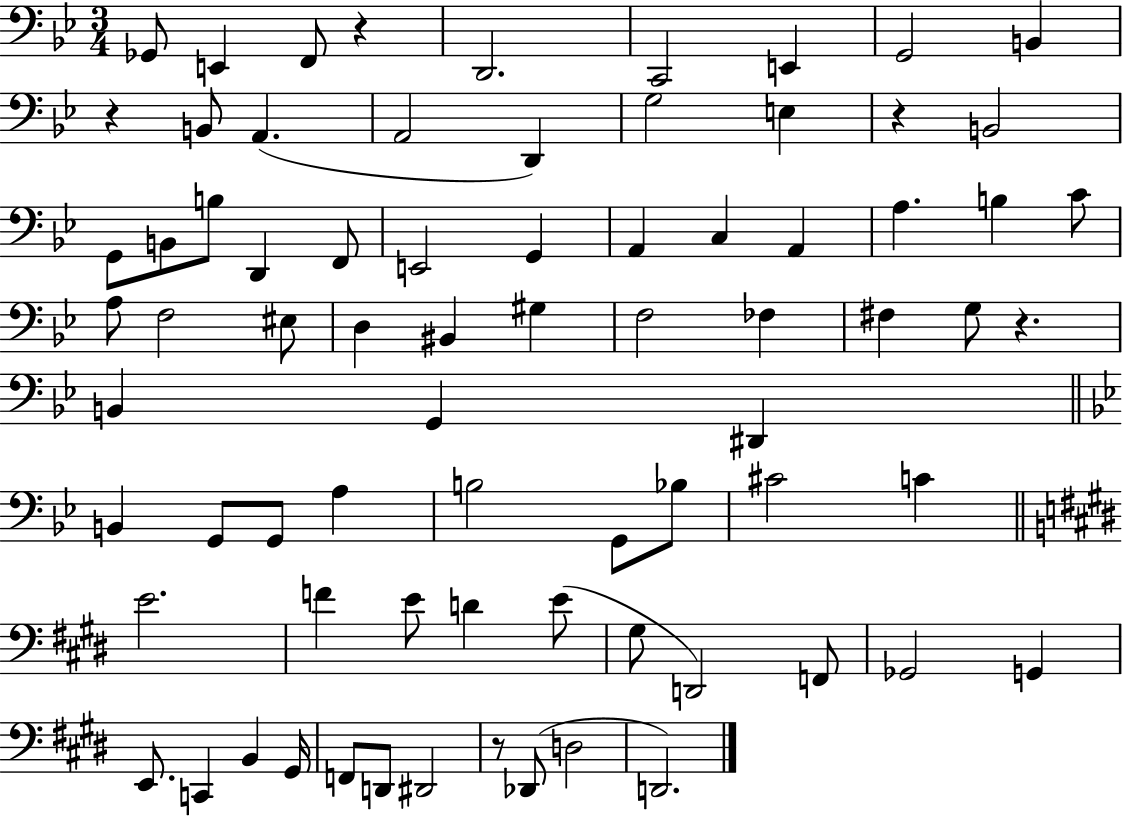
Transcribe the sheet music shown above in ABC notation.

X:1
T:
M:3/4
L:1/8
K:Bb clef=bass
_G,, =E,,2 F,, z2 | D,,6 | C,,4 =E,,2 | G,,4 =B,,2 |
z2 =B,, (A,,3 | A,,4 D,,2) | G,4 =E,2 | z2 =B,,4 |
G,, =B,, =B, D,,2 F,, | =E,,4 G,,2 | A,,2 C,2 A,,2 | A,3 =B,2 C |
A, F,4 ^E, | D,2 ^B,,2 ^G,2 | F,4 _F,2 | ^F,2 G, z3 |
=B,,2 G,,2 ^D,,2 ||
K:Bb clef=bass
=B,,2 G,, G,, A,2 | =B,4 G,, _B, | ^C4 =C2 ||
K:E clef=bass
E6 | =F2 E =D2 (E | G, =D,,4) =F,, | _G,,4 =G,,2 |
E,,3/2 =C,,2 B,,2 G,,/2 | =F,, =D,, ^D,,4 | z (_D,, =D,4 | =D,,6) |]